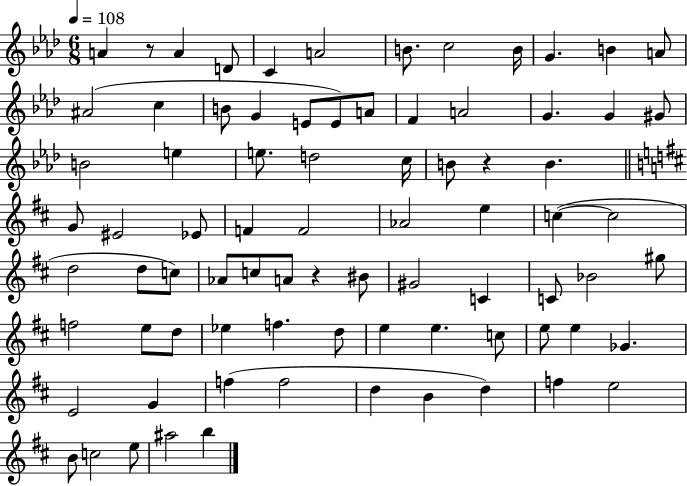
A4/q R/e A4/q D4/e C4/q A4/h B4/e. C5/h B4/s G4/q. B4/q A4/e A#4/h C5/q B4/e G4/q E4/e E4/e A4/e F4/q A4/h G4/q. G4/q G#4/e B4/h E5/q E5/e. D5/h C5/s B4/e R/q B4/q. G4/e E#4/h Eb4/e F4/q F4/h Ab4/h E5/q C5/q C5/h D5/h D5/e C5/e Ab4/e C5/e A4/e R/q B#4/e G#4/h C4/q C4/e Bb4/h G#5/e F5/h E5/e D5/e Eb5/q F5/q. D5/e E5/q E5/q. C5/e E5/e E5/q Gb4/q. E4/h G4/q F5/q F5/h D5/q B4/q D5/q F5/q E5/h B4/e C5/h E5/e A#5/h B5/q